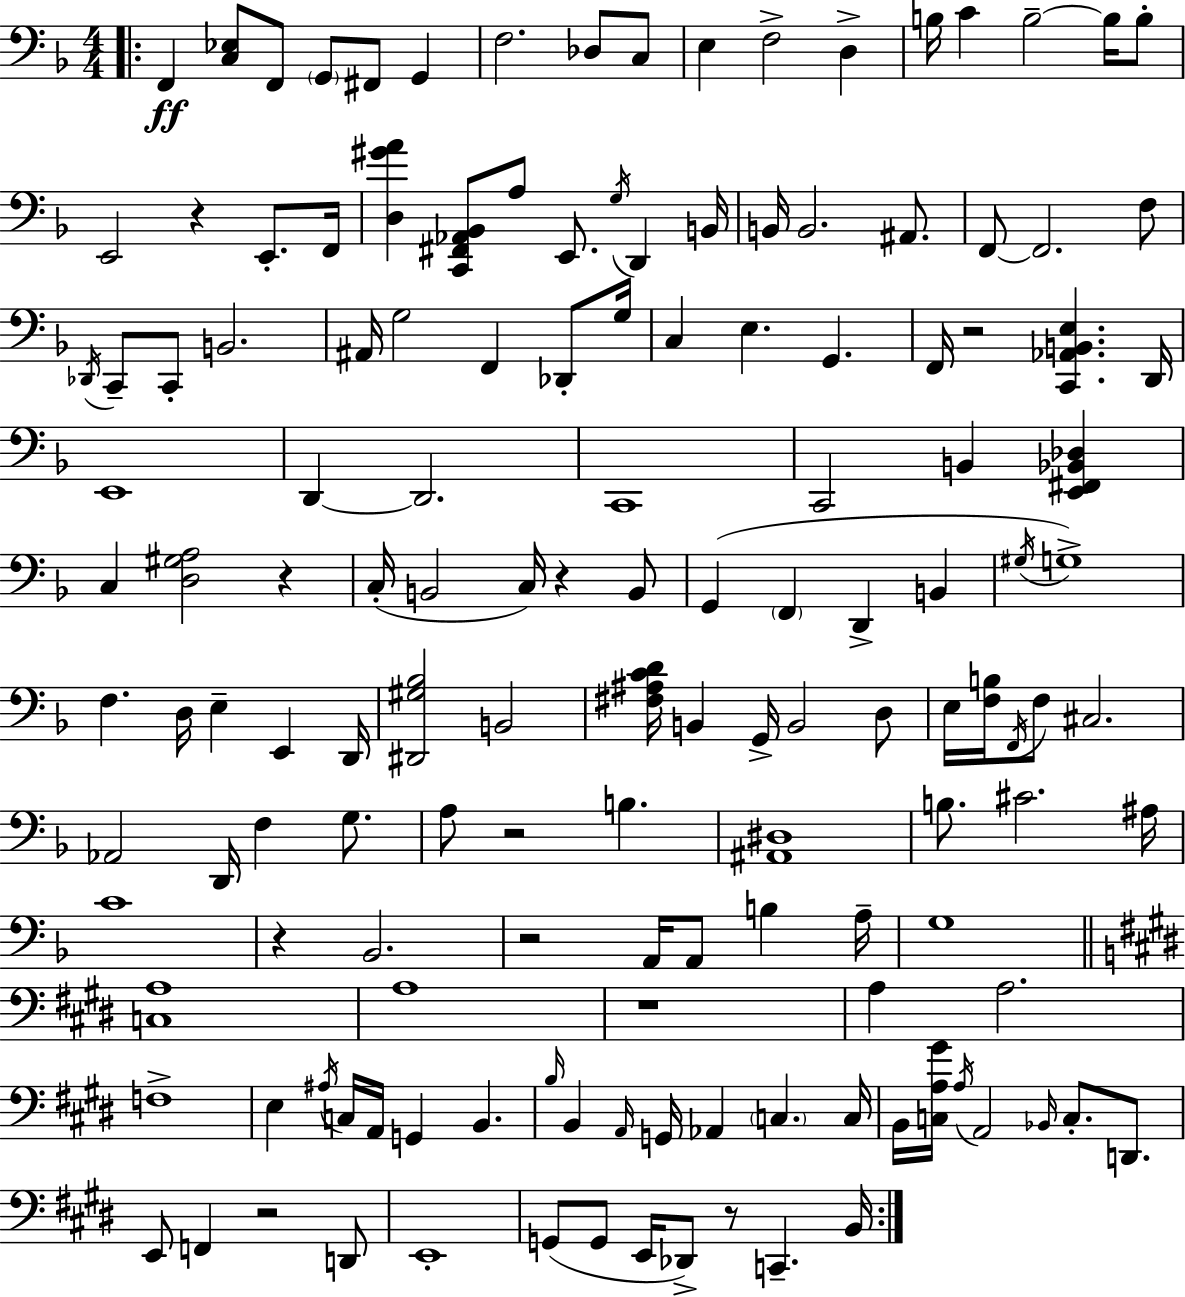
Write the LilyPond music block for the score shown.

{
  \clef bass
  \numericTimeSignature
  \time 4/4
  \key d \minor
  \repeat volta 2 { \bar ".|:" f,4\ff <c ees>8 f,8 \parenthesize g,8 fis,8 g,4 | f2. des8 c8 | e4 f2-> d4-> | b16 c'4 b2--~ b16 b8-. | \break e,2 r4 e,8.-. f,16 | <d gis' a'>4 <c, fis, aes, bes,>8 a8 e,8. \acciaccatura { g16 } d,4 b,16 | b,16 b,2. ais,8. | f,8~ f,2. f8 | \break \acciaccatura { des,16 } c,8-- c,8-. b,2. | ais,16 g2 f,4 des,8-. g16 | c4 e4. g,4. | f,16 r2 <c, aes, b, e>4. d,16 | \break e,1 | d,4~ d,2. | c,1 | c,2 b,4 <e, fis, bes, des>4 | \break c4 <d gis a>2 r4 | c16-.( b,2 c16) r4 b,8 | g,4( \parenthesize f,4 d,4-> b,4 | \acciaccatura { gis16 }) g1-> | \break f4. d16 e4-- e,4 d,16 | <dis, gis bes>2 b,2 | <fis ais c' d'>16 b,4 g,16-> b,2 d8 | e16 <f b>16 \acciaccatura { f,16 } f8 cis2. | \break aes,2 d,16 f4 g8. | a8 r2 b4. | <ais, dis>1 | b8. cis'2. ais16 | \break c'1 | r4 bes,2. | r2 a,16 a,8 b4 a16-- | g1 | \break \bar "||" \break \key e \major <c a>1 | a1 | r1 | a4 a2. | \break f1-> | e4 \acciaccatura { ais16 } c16 a,16 g,4 b,4. | \grace { b16 } b,4 \grace { a,16 } g,16 aes,4 \parenthesize c4. c16 | b,16 <c a gis'>16 \acciaccatura { a16 } a,2 \grace { bes,16 } c8.-. d,8. | \break e,8 f,4 r2 d,8 | e,1-. | g,8( g,8 e,16 des,8->) r8 c,4.-- b,16 | }
}